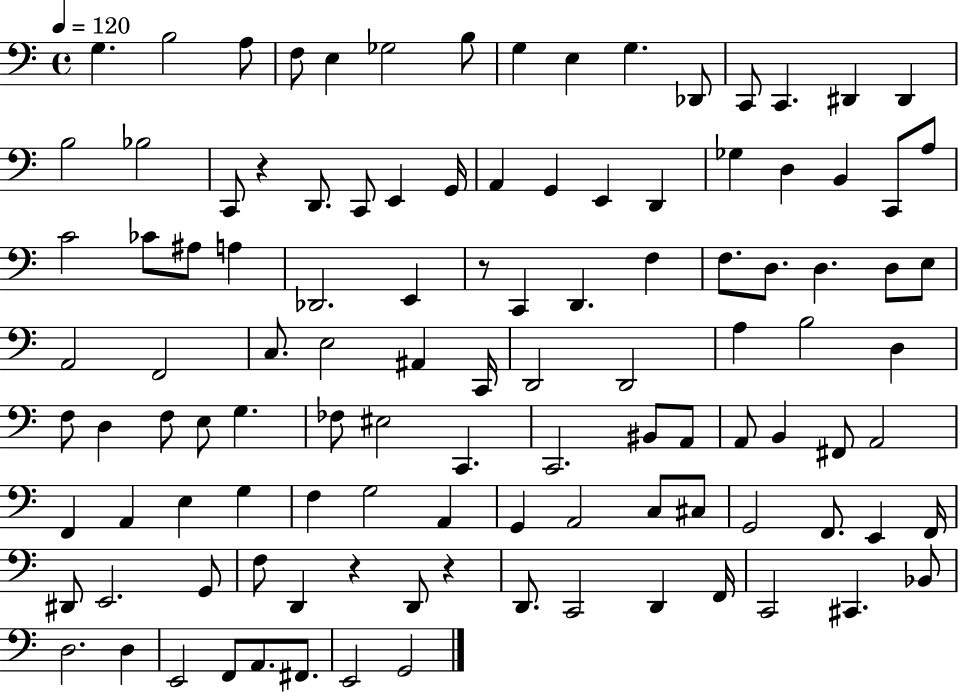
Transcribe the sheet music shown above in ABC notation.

X:1
T:
M:C
L:1/8
Q:1/4=120
K:C clef=bass
G,3 B,4 A, | F, E,2 _G,4 B, | G,2 E,2 G,3 _D,, | C,, C,,3 ^D,,2 ^D,,2 |
B,4 _B,4 | C,, z2 D,,3/2 C,, E,,2 G,,/2 | A,,2 G,,2 E,,2 D,,2 | _G,2 D,2 B,,2 C,, A, |
C4 _C ^A, =A,2 | _D,,6 E,,2 | z C,,2 D,,3 F,2 | F,3/2 D,3/2 D,3 D, E, |
A,,4 F,,4 | C,3/2 E,4 ^A,,2 C,,/2 | D,,4 D,,4 | A,2 B,4 D,2 |
F, D,2 F, E, G,3 | _F, ^E,4 C,,3 | C,,6 ^B,, A,, | A,, B,,2 ^F,, A,,4 |
F,,2 A,,2 E,2 G,2 | F,2 G,4 A,,2 | G,,2 A,,4 C, ^C, | G,,4 F,,3/2 E,,2 F,,/2 |
^D,, E,,6 G,, | F, D,,2 z2 D,, z2 | D,,3/2 C,,4 D,,2 F,,/2 | C,,4 ^C,,3 _B,, |
D,6 D,2 | E,,4 F,, A,,3/2 ^F,,3/2 | E,,4 G,,4 |]